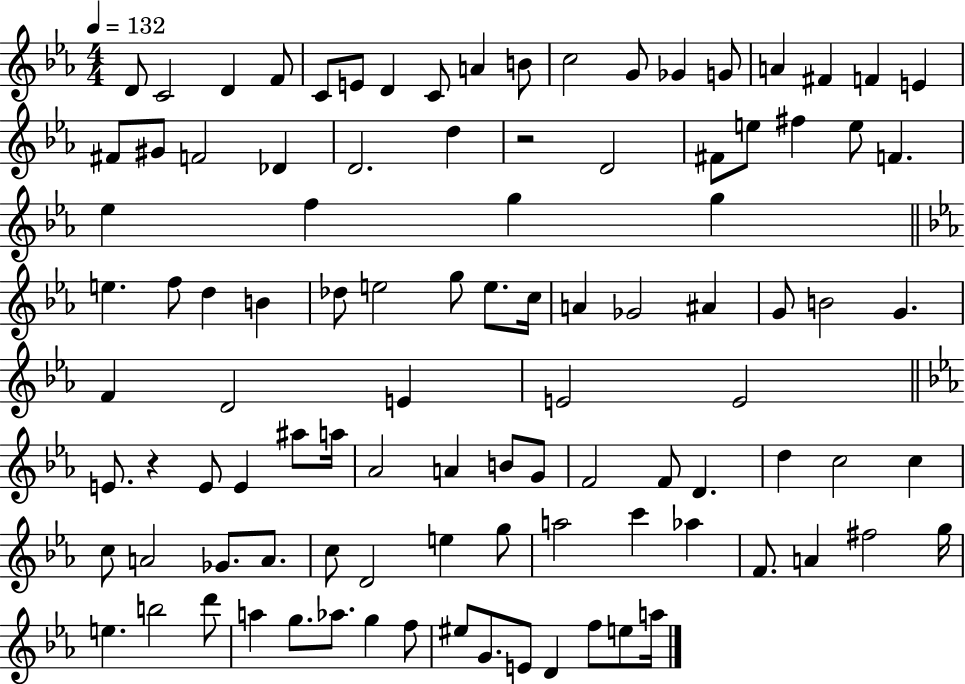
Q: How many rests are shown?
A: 2